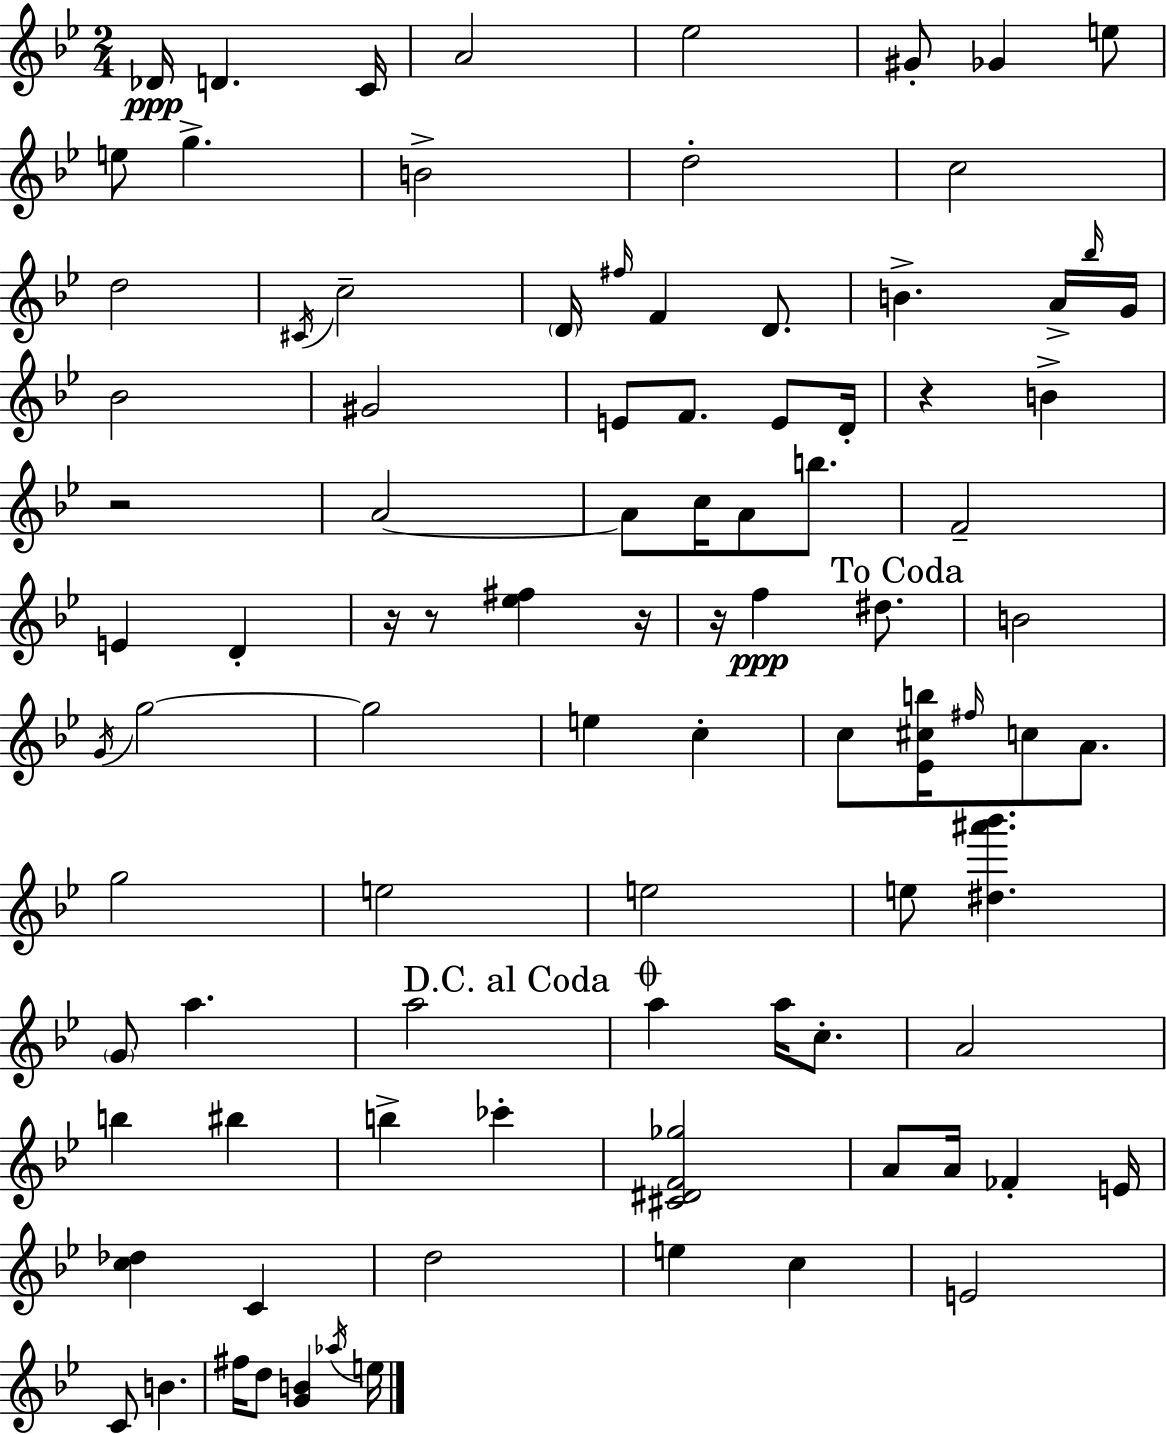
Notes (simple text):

Db4/s D4/q. C4/s A4/h Eb5/h G#4/e Gb4/q E5/e E5/e G5/q. B4/h D5/h C5/h D5/h {C#4/s} C5/h D4/s {F#5/s} F4/q D4/e. B4/q. A4/s {Bb5/s} G4/s Bb4/h G#4/h E4/e F4/e. E4/e D4/s R/q B4/q R/h A4/h A4/e C5/s A4/e B5/e. F4/h E4/q D4/q R/s R/e [Eb5,F#5]/q R/s R/s F5/q D#5/e. B4/h {G4/s} G5/h G5/h E5/q C5/q C5/e [Eb4,C#5,B5]/s {F#5/s} C5/e A4/e. G5/h E5/h E5/h E5/e [D#5,A#6,Bb6]/q. G4/e A5/q. A5/h A5/q A5/s C5/e. A4/h B5/q B#5/q B5/q Cb6/q [C#4,D#4,F4,Gb5]/h A4/e A4/s Fb4/q E4/s [C5,Db5]/q C4/q D5/h E5/q C5/q E4/h C4/e B4/q. F#5/s D5/e [G4,B4]/q {Ab5/s} E5/s